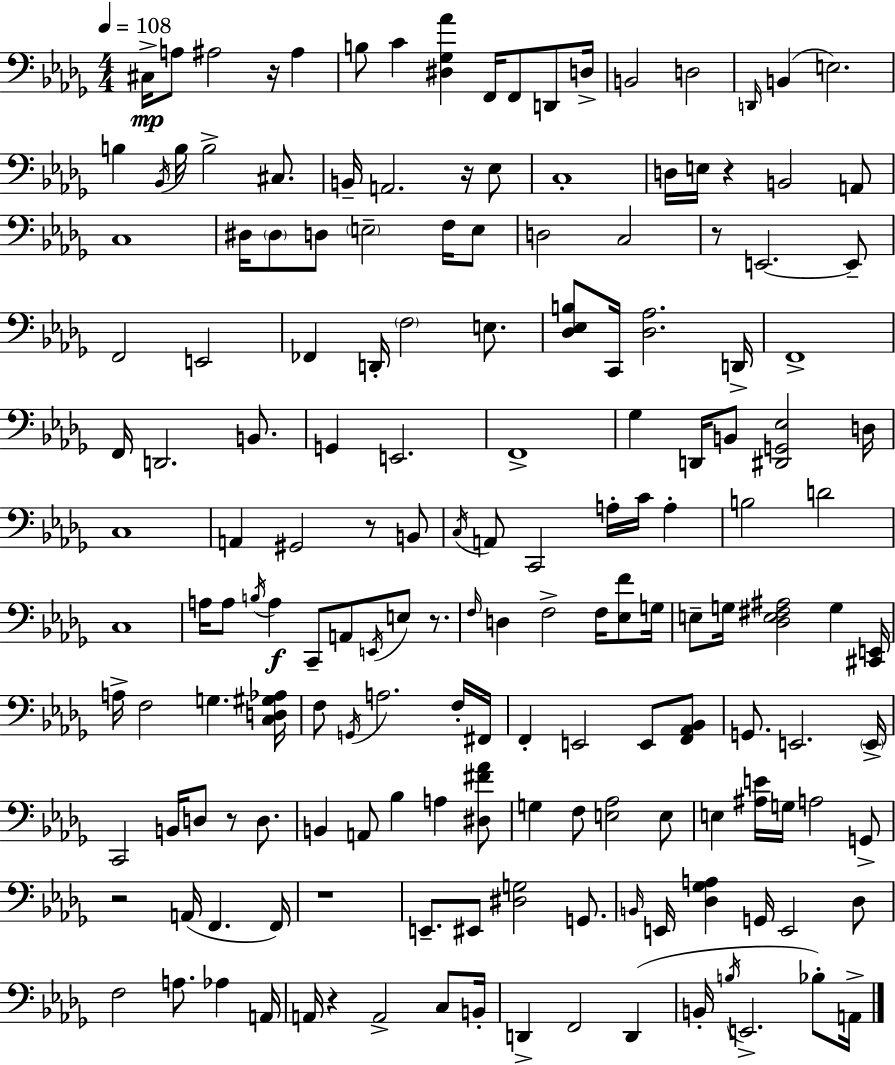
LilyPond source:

{
  \clef bass
  \numericTimeSignature
  \time 4/4
  \key bes \minor
  \tempo 4 = 108
  cis16->\mp a8 ais2 r16 ais4 | b8 c'4 <dis ges aes'>4 f,16 f,8 d,8 d16-> | b,2 d2 | \grace { d,16 }( b,4 e2.) | \break b4 \acciaccatura { bes,16 } b16 b2-> cis8. | b,16-- a,2. r16 ees8 | c1-. | d16 e16 r4 b,2 a,8 | \break c1 | dis16 \parenthesize dis8 d8 \parenthesize e2-- f16 e8 | d2 c2 | r8 e,2.~ e,8-- | \break f,2 e,2 | fes,4 d,16-. \parenthesize f2 e8. | <des ees b>8 c,16 <des aes>2. d,16-> | f,1-> | \break f,16 d,2. b,8. | g,4 e,2. | f,1-> | ges4 d,16 b,8 <dis, g, ees>2 d16 | \break c1 | a,4 gis,2 r8 b,8 | \acciaccatura { c16 } a,8 c,2 a16-. c'16 a4-. | b2 d'2 | \break c1 | a16 a8 \acciaccatura { b16 } a4\f c,8-- a,8 \acciaccatura { e,16 } e8 r8. | \grace { f16 } d4 f2-> f16 <ees f'>8 g16 | e8-- g16 <des e fis ais>2 g4 <cis, e,>16 | \break a16-> f2 g4. <c d gis aes>16 | f8 \acciaccatura { g,16 } a2. f16-. fis,16 | f,4-. e,2 e,8 <f, aes, bes,>8 | g,8. e,2. \parenthesize e,16-> | \break c,2 b,16 d8 r8 d8. | b,4 a,8 bes4 a4 <dis fis' aes'>8 | g4 f8 <e aes>2 e8 | e4 <ais e'>16 g16 a2 g,8-> | \break r2 a,16( f,4. f,16) | r1 | e,8.-- eis,8 <dis g>2 g,8. | \grace { b,16 } e,16 <des ges a>4 g,16 e,2 des8 | \break f2 a8. aes4 a,16 | a,16 r4 a,2-> c8 b,16-. | d,4-> f,2 d,4( | b,16-. \acciaccatura { b16 } e,2.-> bes8-.) a,16-> | \break \bar "|."
}